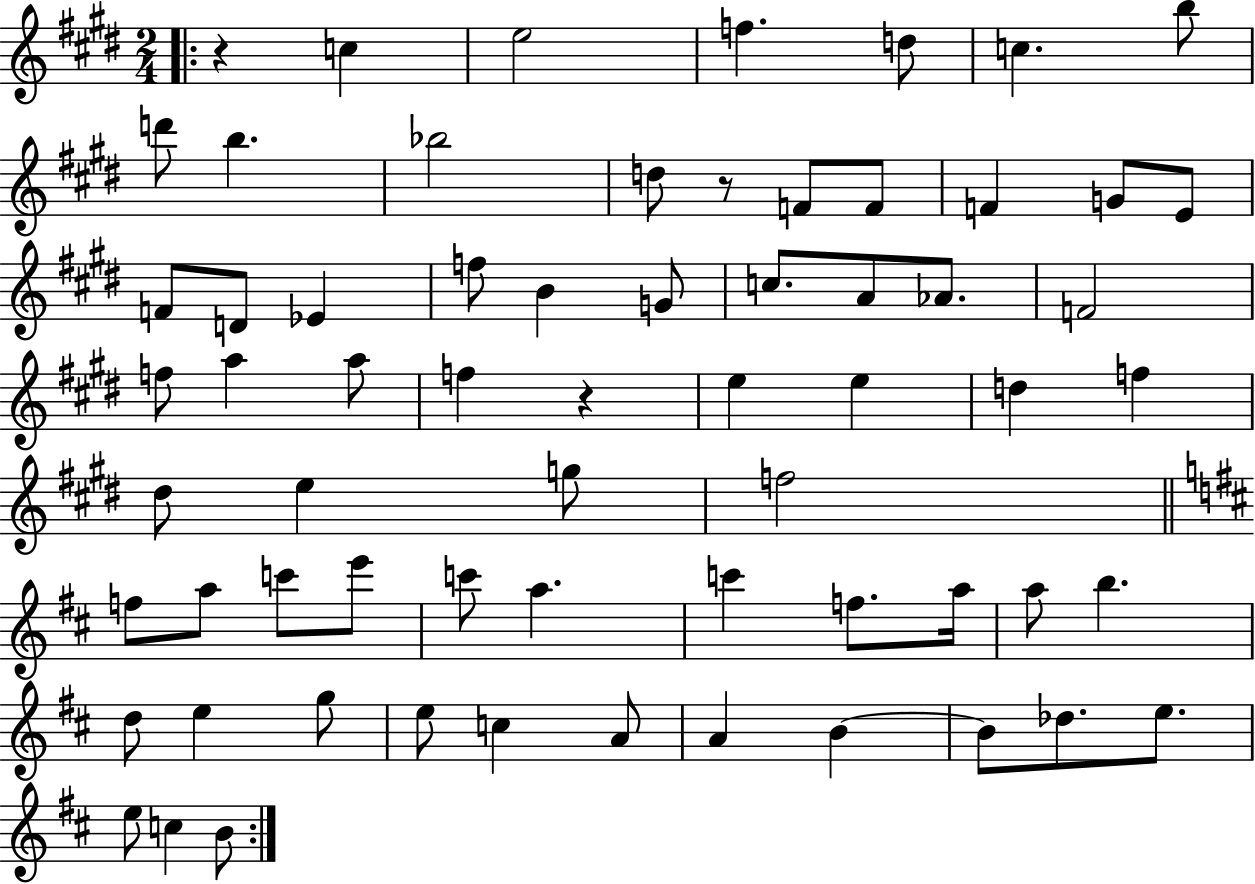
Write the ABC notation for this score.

X:1
T:
M:2/4
L:1/8
K:E
|: z2 =c2 | e4 | =f3 =d | =c3 b |
=d' b3 | _b4 | =d z =F =F | =F2 =G E |
=F =D _E2 | =f B2 =G | =c3/2 A _A3/2 | =F4 |
=f a2 a | =f2 z2 | e2 e2 | =d2 =f2 |
d e2 =g | =f4 ||
K:Bm
=f a =c' e' | =c' a3 | =c'2 =f3/2 a/2 | a b3 |
d e2 g | e =c2 A | A2 B2- | B _d3/2 e3/2 |
e =c2 B :|